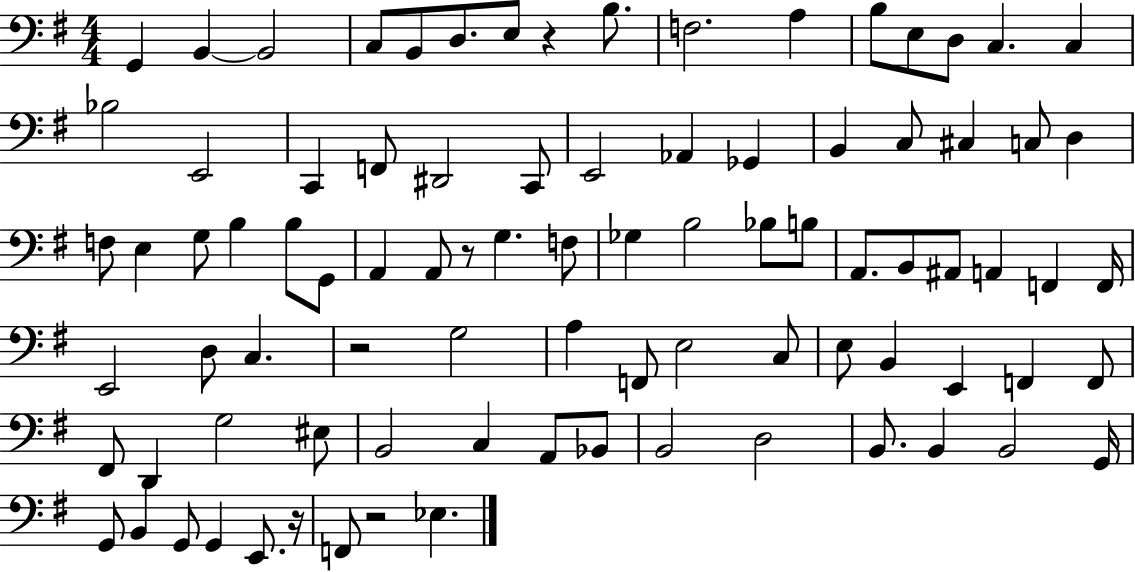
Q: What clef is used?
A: bass